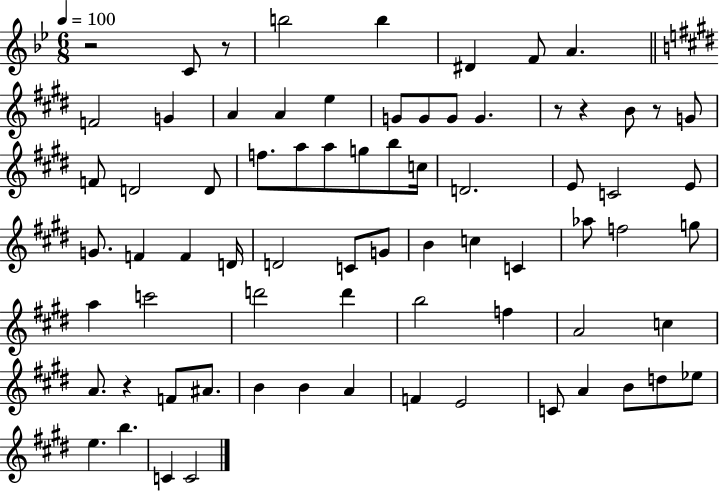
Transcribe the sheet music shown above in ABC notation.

X:1
T:
M:6/8
L:1/8
Q:1/4=100
K:Bb
z4 C z | =b4 =b2 | ^D2 F A3 ||
K:E
=F4 =G2 | A2 A2 e2 | =G =G =G =G3 | z z2 B z =G |
=F =D4 =D | =f3/2 a a =g b =c/2 | =D6 | E =C4 E |
=G3/2 =F2 =F2 =D/2 | =D4 =C =G | B2 =c2 =C2 | _a =f4 =g |
a2 =c'4 | =d'4 =d'2 | b4 =f2 | A4 =c2 |
A3/2 z2 =F ^A3/2 | B2 B2 A2 | =F2 E4 | =C A2 B =d _e |
e3 b3 | =C2 =C4 |]